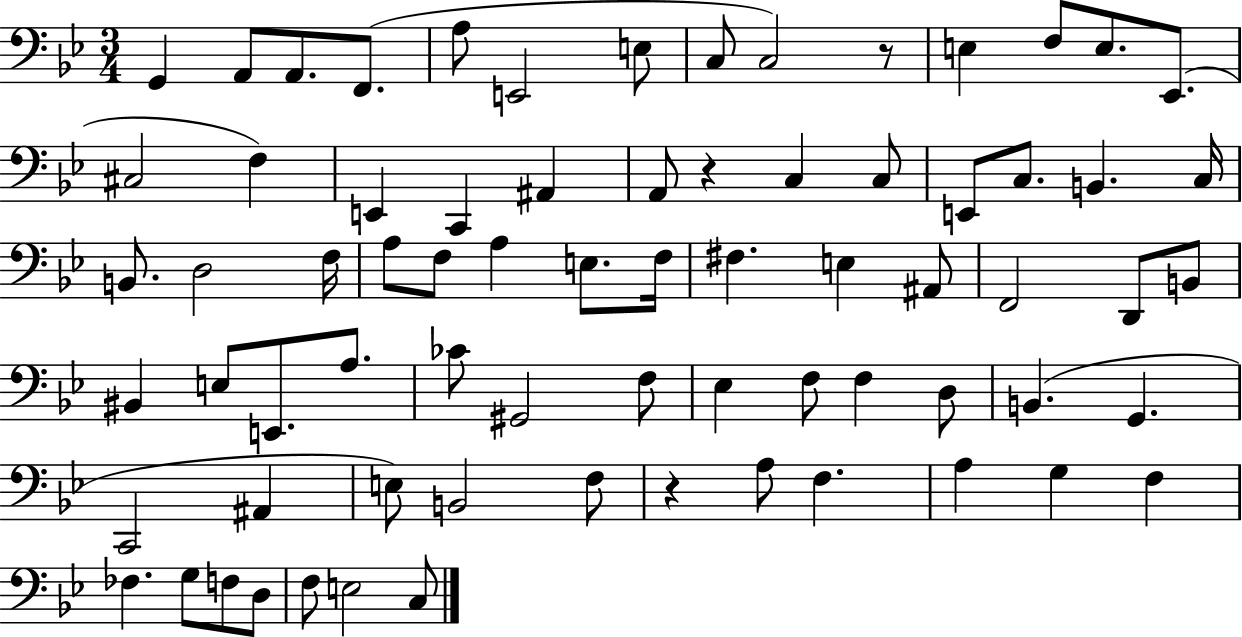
{
  \clef bass
  \numericTimeSignature
  \time 3/4
  \key bes \major
  g,4 a,8 a,8. f,8.( | a8 e,2 e8 | c8 c2) r8 | e4 f8 e8. ees,8.( | \break cis2 f4) | e,4 c,4 ais,4 | a,8 r4 c4 c8 | e,8 c8. b,4. c16 | \break b,8. d2 f16 | a8 f8 a4 e8. f16 | fis4. e4 ais,8 | f,2 d,8 b,8 | \break bis,4 e8 e,8. a8. | ces'8 gis,2 f8 | ees4 f8 f4 d8 | b,4.( g,4. | \break c,2 ais,4 | e8) b,2 f8 | r4 a8 f4. | a4 g4 f4 | \break fes4. g8 f8 d8 | f8 e2 c8 | \bar "|."
}